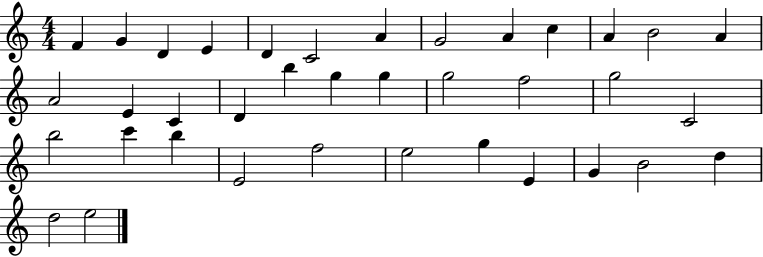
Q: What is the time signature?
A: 4/4